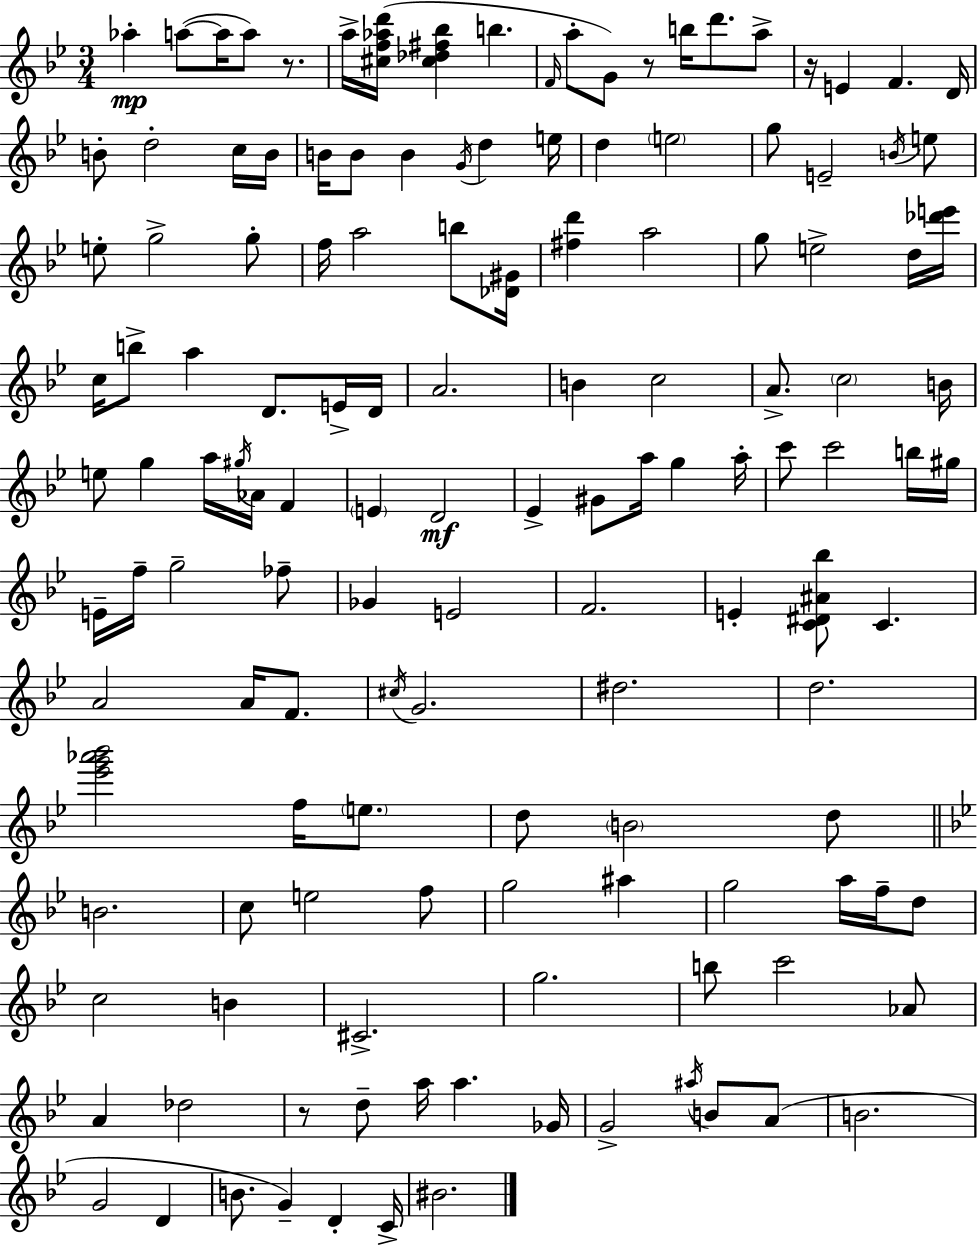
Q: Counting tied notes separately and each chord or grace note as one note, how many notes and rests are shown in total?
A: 137